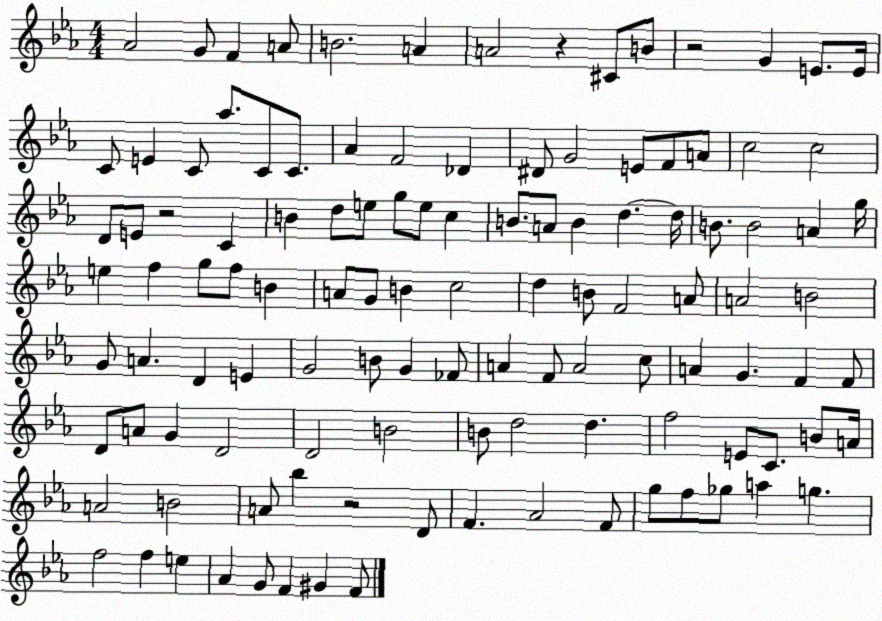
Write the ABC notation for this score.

X:1
T:
M:4/4
L:1/8
K:Eb
A4 G F2 =A | =B6 =A2 | =A4 z2 ^C =B | z4 G2 =E3/2 =E/2 |
C =E2 C a3/2 C C3/2 | A2 F4 _D2 | ^D G4 =E F =A | c4 c4 |
D =E z4 C2 | =B2 d =e g =e c2 | =B3/2 =A =B2 d3- d/2 | =B3/2 =B4 =A2 g/2 |
=e2 f2 g f =B2 | =A G =B2 c4 | d2 =B F4 =A | =A4 =B4 |
G =A3 D2 =E2 | G4 =B G2 _F | =A2 F =A4 c | =A2 G3 F2 F |
D =A G2 D4 | D4 =B4 | =B d4 d3 | f4 =E C3/2 =B =A/2 |
=A4 =B4 | =A b2 z4 D | F3 A4 F | g f _g =a2 =g3 |
f4 f2 =e2 | A2 G F2 ^G2 F |]